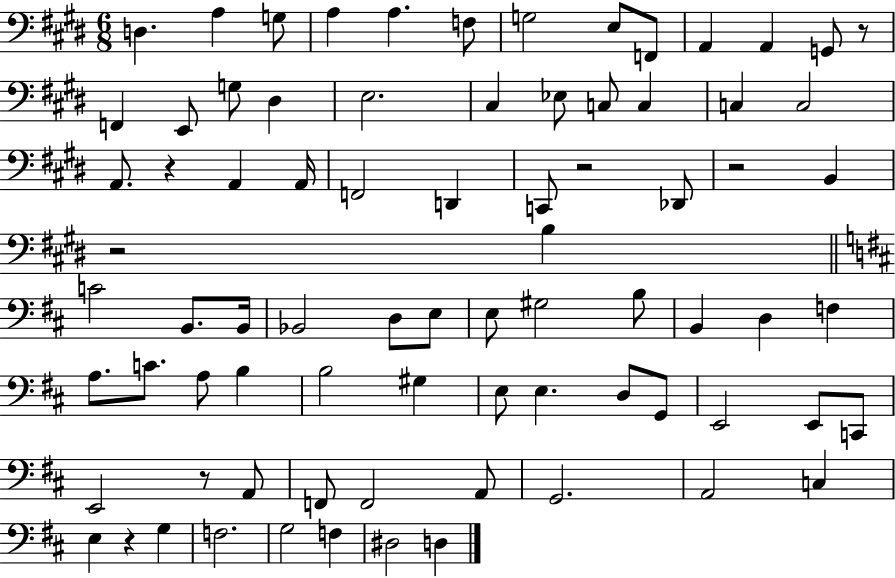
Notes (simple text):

D3/q. A3/q G3/e A3/q A3/q. F3/e G3/h E3/e F2/e A2/q A2/q G2/e R/e F2/q E2/e G3/e D#3/q E3/h. C#3/q Eb3/e C3/e C3/q C3/q C3/h A2/e. R/q A2/q A2/s F2/h D2/q C2/e R/h Db2/e R/h B2/q R/h B3/q C4/h B2/e. B2/s Bb2/h D3/e E3/e E3/e G#3/h B3/e B2/q D3/q F3/q A3/e. C4/e. A3/e B3/q B3/h G#3/q E3/e E3/q. D3/e G2/e E2/h E2/e C2/e E2/h R/e A2/e F2/e F2/h A2/e G2/h. A2/h C3/q E3/q R/q G3/q F3/h. G3/h F3/q D#3/h D3/q